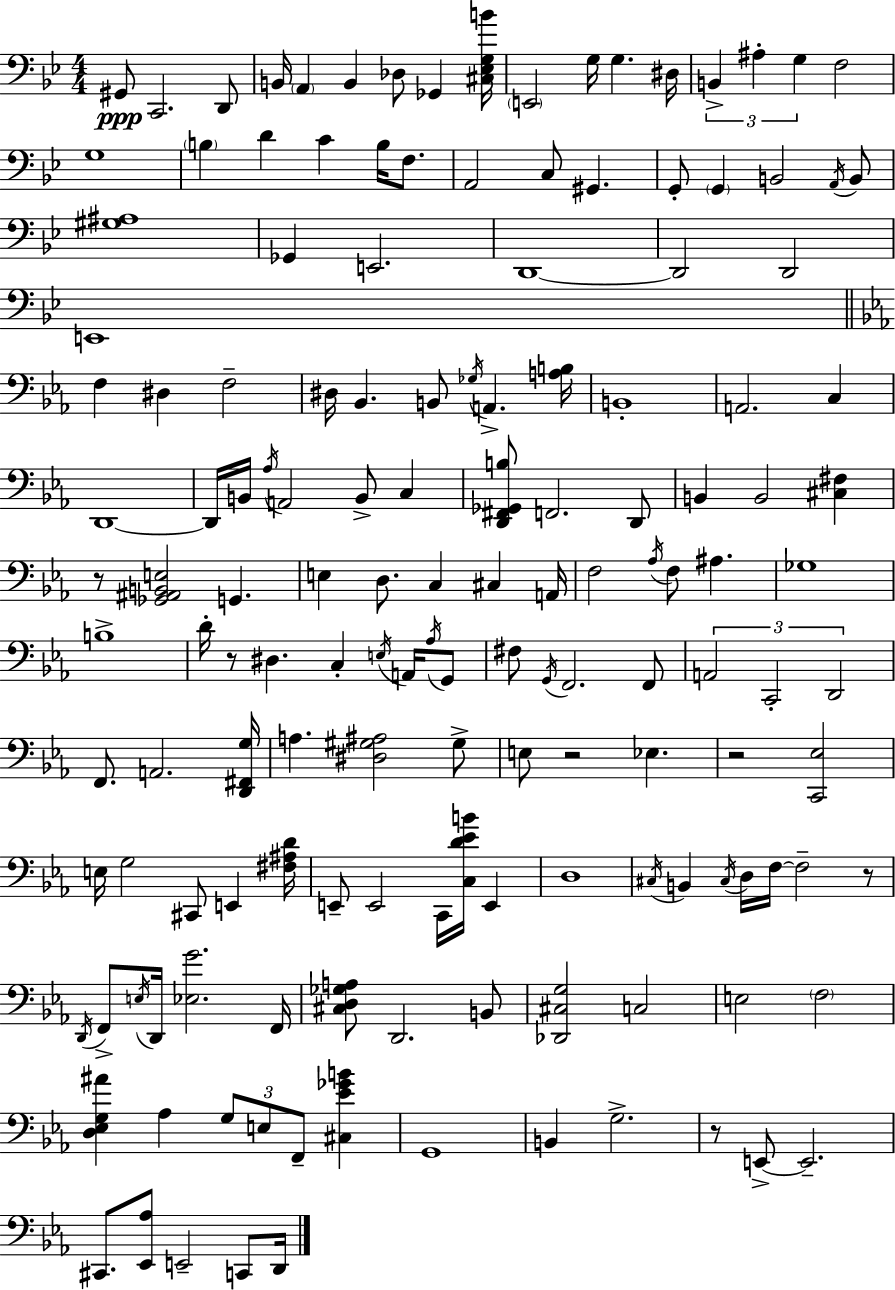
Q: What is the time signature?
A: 4/4